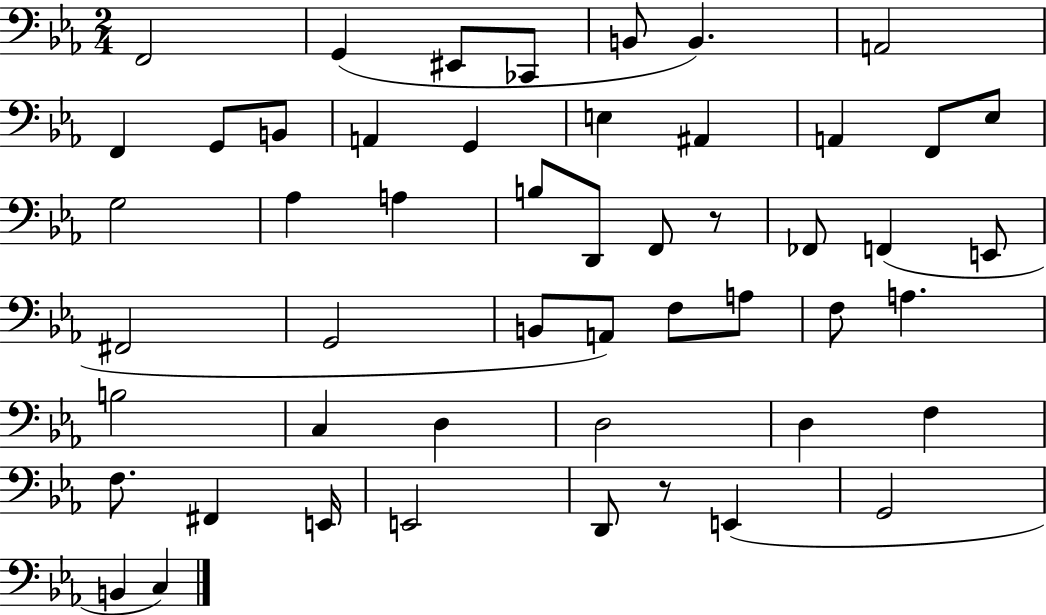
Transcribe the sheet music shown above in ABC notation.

X:1
T:
M:2/4
L:1/8
K:Eb clef=bass
F,,4 | (G,,2 ^E,, _C,, | =B,, =B,,3) | =A,,4 |
F,,2 G,, =B,, | =A,,2 G,,2 | =E,2 ^A,,2 | =A,,2 F,, E, |
G,4 | A,2 =A,2 | =B, D,, F,, z | _F,, (=F,,2 =E,, |
^F,,4 | G,,4 | =B,, =A,,) F, =A, | F, =A,3 |
=B,4 | C,2 D,2 | D,4 | D,2 F,2 |
F,3/2 ^F,,2 =E,,/2 | =E,,4 | D,, z (=E,,2 | G,,4 |
=B,,2 C,2) |]